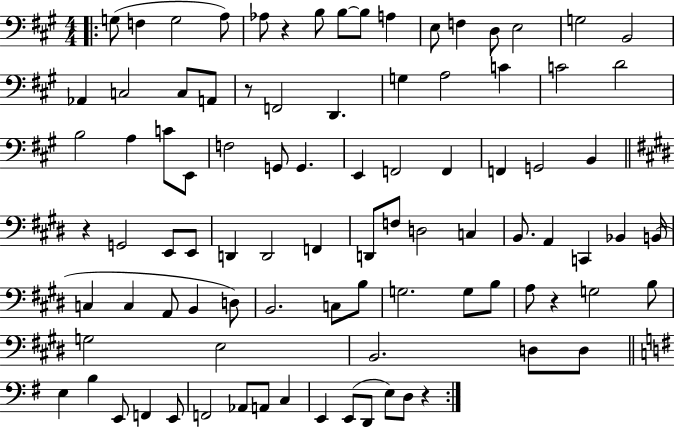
G3/e F3/q G3/h A3/e Ab3/e R/q B3/e B3/e B3/e A3/q E3/e F3/q D3/e E3/h G3/h B2/h Ab2/q C3/h C3/e A2/e R/e F2/h D2/q. G3/q A3/h C4/q C4/h D4/h B3/h A3/q C4/e E2/e F3/h G2/e G2/q. E2/q F2/h F2/q F2/q G2/h B2/q R/q G2/h E2/e E2/e D2/q D2/h F2/q D2/e F3/e D3/h C3/q B2/e. A2/q C2/q Bb2/q B2/s C3/q C3/q A2/e B2/q D3/e B2/h. C3/e B3/e G3/h. G3/e B3/e A3/e R/q G3/h B3/e G3/h E3/h B2/h. D3/e D3/e E3/q B3/q E2/e F2/q E2/e F2/h Ab2/e A2/e C3/q E2/q E2/e D2/e E3/e D3/e R/q